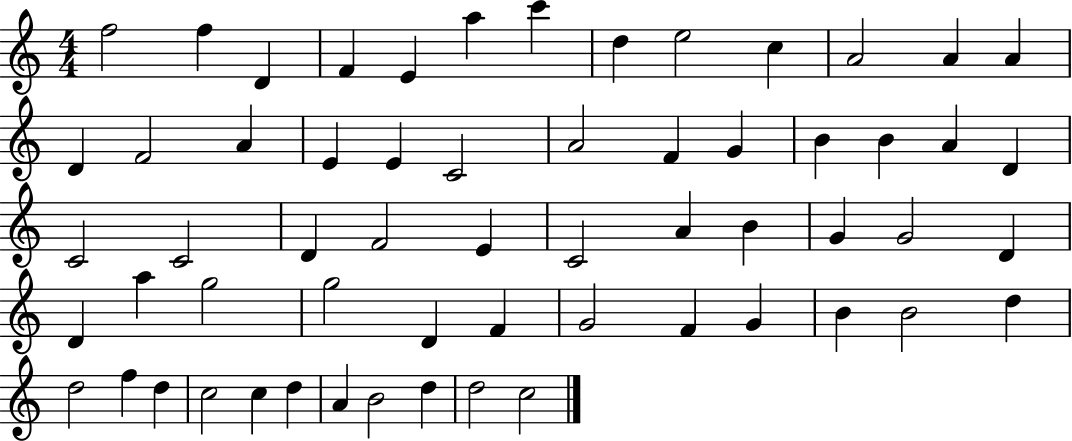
F5/h F5/q D4/q F4/q E4/q A5/q C6/q D5/q E5/h C5/q A4/h A4/q A4/q D4/q F4/h A4/q E4/q E4/q C4/h A4/h F4/q G4/q B4/q B4/q A4/q D4/q C4/h C4/h D4/q F4/h E4/q C4/h A4/q B4/q G4/q G4/h D4/q D4/q A5/q G5/h G5/h D4/q F4/q G4/h F4/q G4/q B4/q B4/h D5/q D5/h F5/q D5/q C5/h C5/q D5/q A4/q B4/h D5/q D5/h C5/h